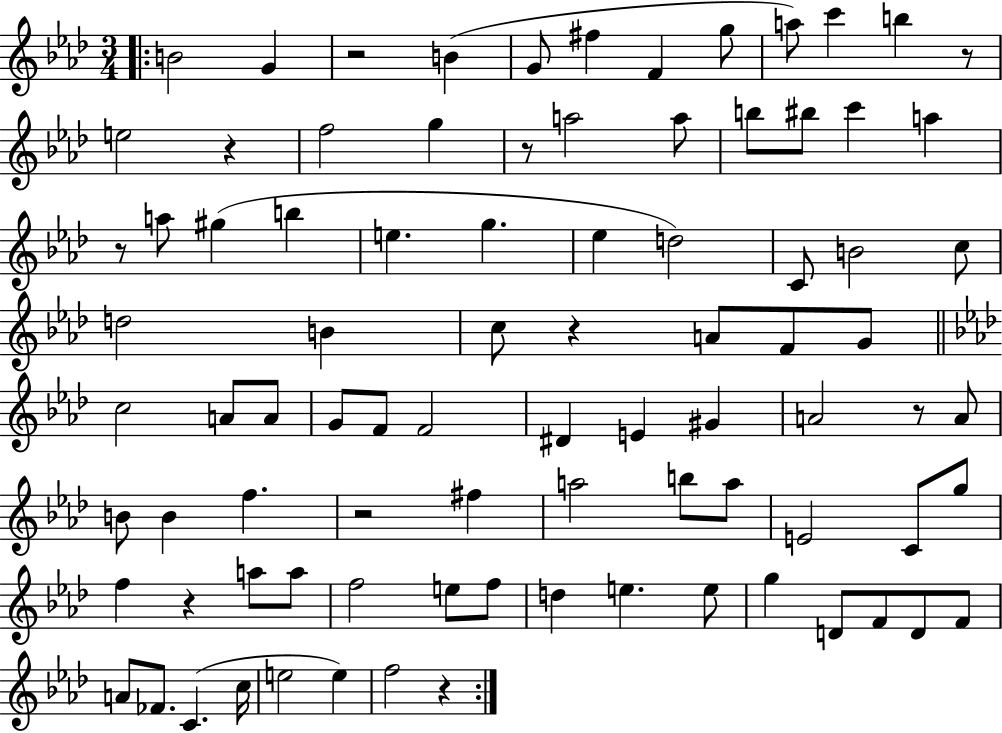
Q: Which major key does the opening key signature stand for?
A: Ab major